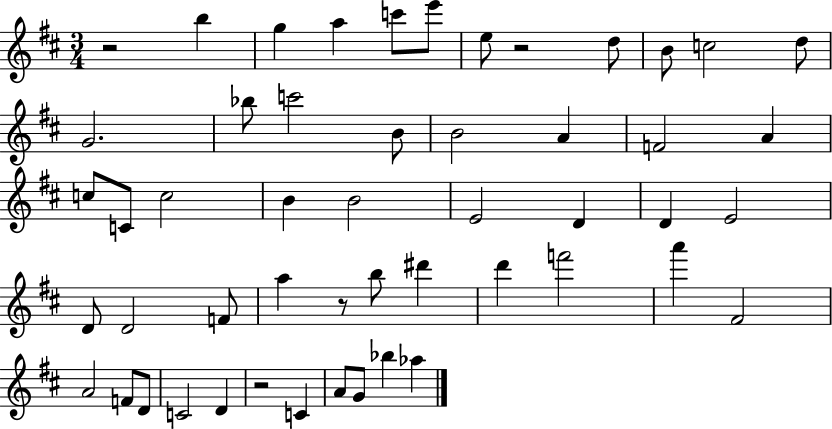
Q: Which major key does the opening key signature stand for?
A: D major